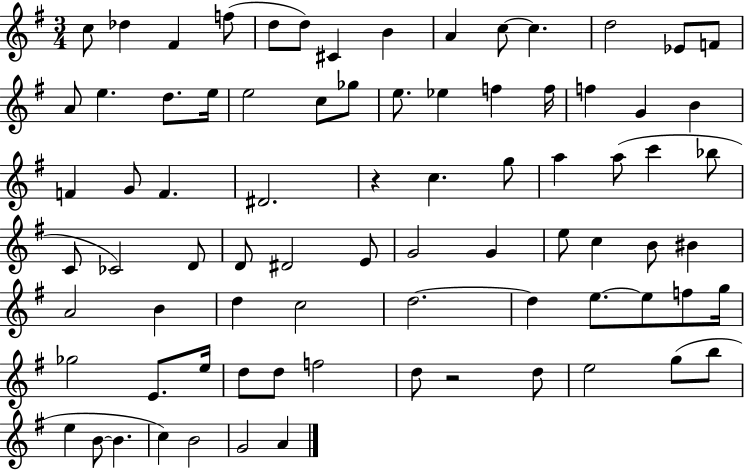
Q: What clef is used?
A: treble